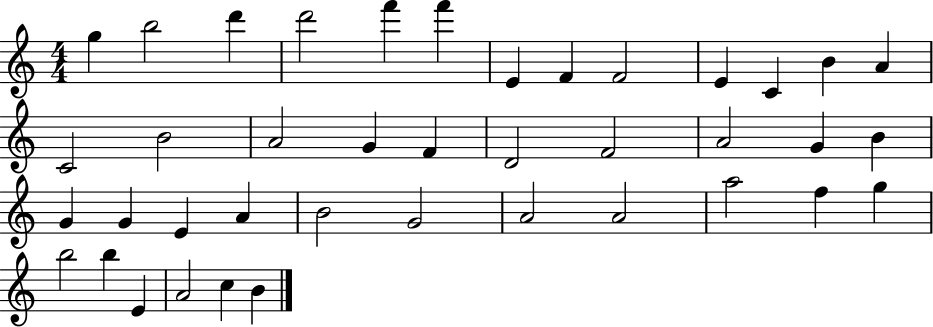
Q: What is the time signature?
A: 4/4